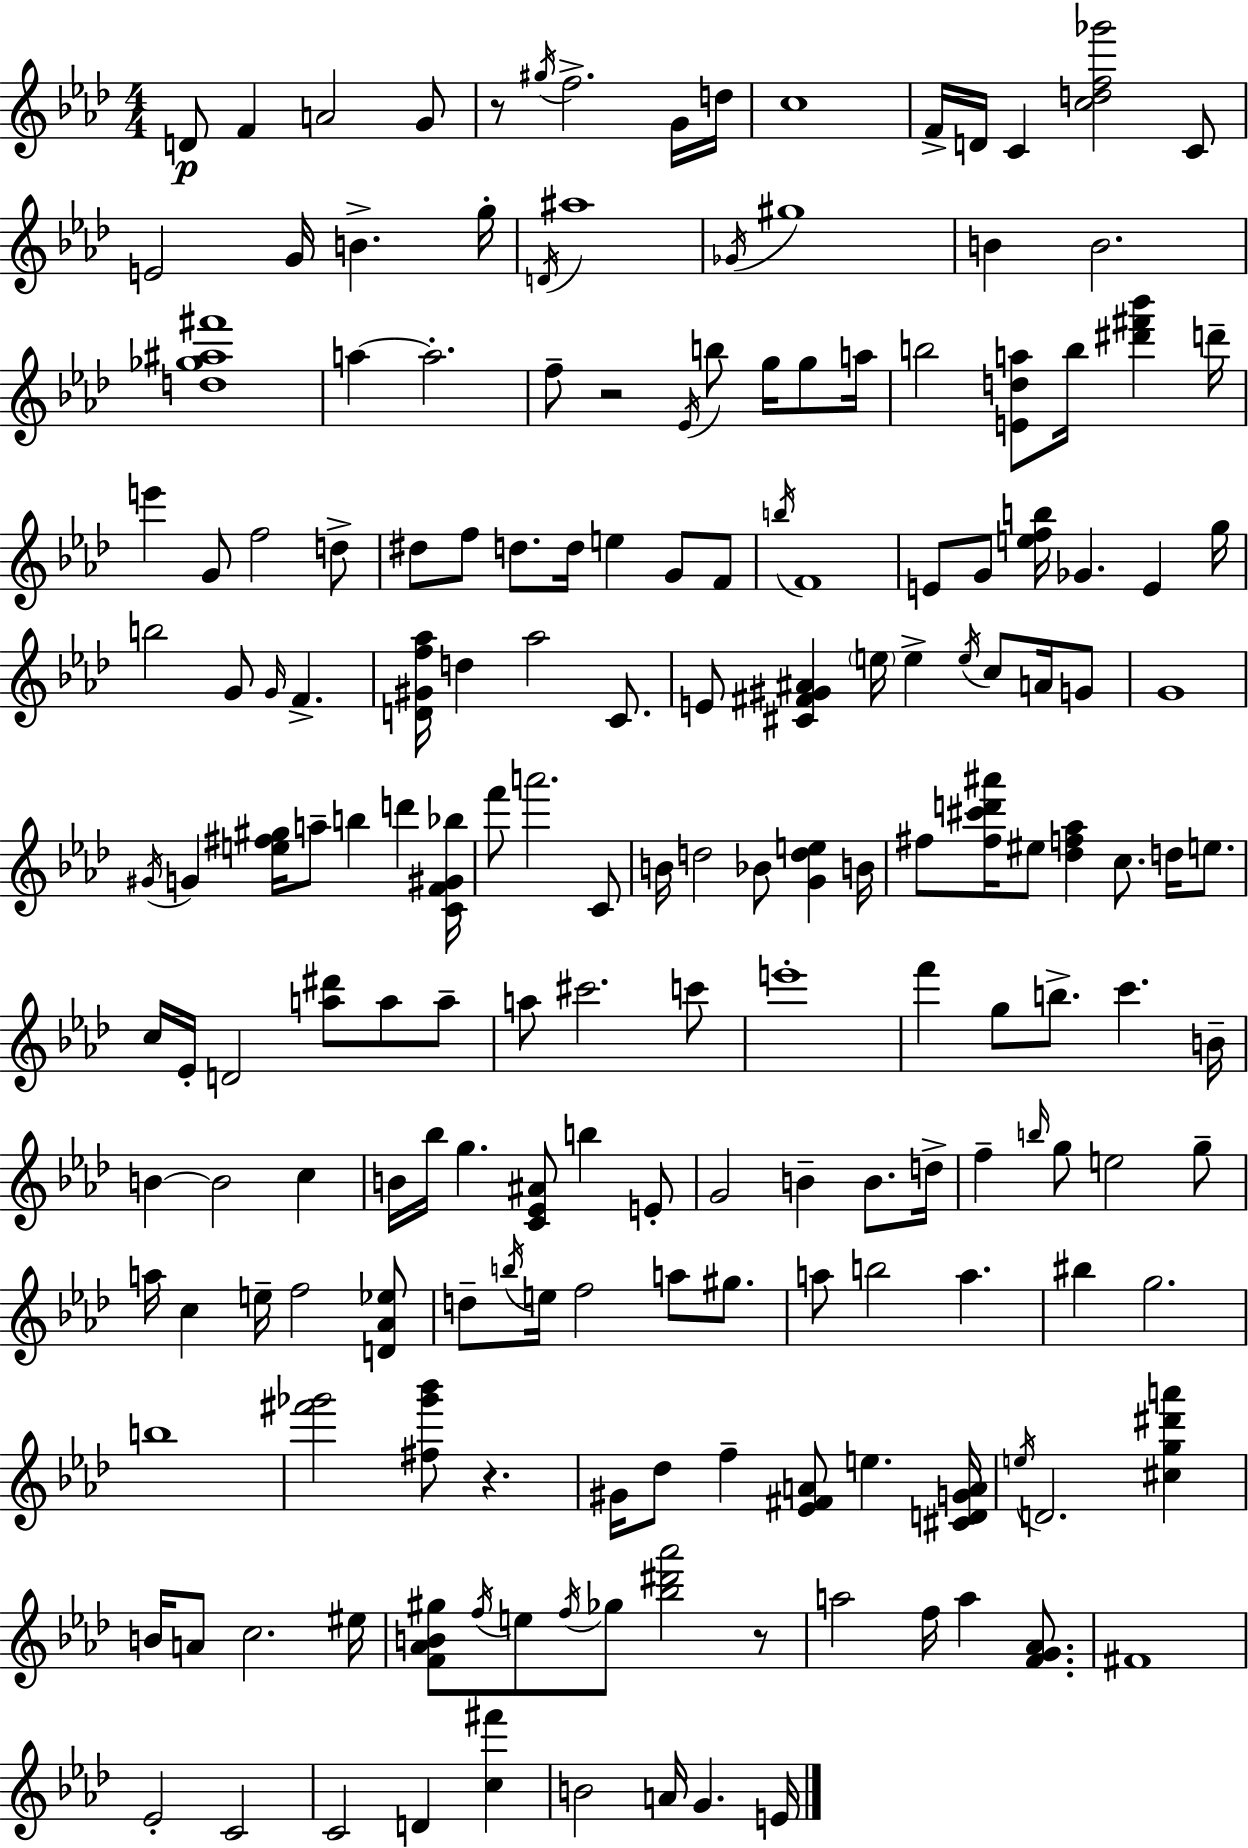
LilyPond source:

{
  \clef treble
  \numericTimeSignature
  \time 4/4
  \key f \minor
  d'8\p f'4 a'2 g'8 | r8 \acciaccatura { gis''16 } f''2.-> g'16 d''16 | c''1 | f'16-> d'16 c'4 <c'' d'' f'' ges'''>2 c'8 | \break e'2 g'16 b'4.-> g''16-. | \acciaccatura { d'16 } ais''1 | \acciaccatura { ges'16 } gis''1 | b'4 b'2. | \break <d'' ges'' ais'' fis'''>1 | a''4~ a''2.-. | f''8-- r2 \acciaccatura { ees'16 } b''8 g''16 g''8 a''16 | b''2 <e' d'' a''>8 b''16 <dis''' fis''' bes'''>4 d'''16-- | \break e'''4 g'8 f''2 d''8-> | dis''8 f''8 d''8. d''16 e''4 g'8 f'8 | \acciaccatura { b''16 } f'1 | e'8 g'8 <e'' f'' b''>16 ges'4. e'4 g''16 | \break b''2 g'8 \grace { g'16 } f'4.-> | <d' gis' f'' aes''>16 d''4 aes''2 c'8. | e'8 <cis' fis' gis' ais'>4 \parenthesize e''16 e''4-> \acciaccatura { e''16 } c''8 a'16 g'8 | g'1 | \break \acciaccatura { gis'16 } g'4 <e'' fis'' gis''>16 a''8-- b''4 d'''4 <c' f' gis' bes''>16 | f'''8 a'''2. c'8 | b'16 d''2 bes'8 <g' d'' e''>4 b'16 | fis''8 <fis'' cis''' d''' ais'''>16 eis''8 <des'' f'' aes''>4 c''8. d''16 e''8. | \break c''16 ees'16-. d'2 <a'' dis'''>8 a''8 a''8-- | a''8 cis'''2. c'''8 | e'''1-. | f'''4 g''8 b''8.-> c'''4. b'16-- | \break b'4~ b'2 c''4 | b'16 bes''16 g''4. <c' ees' ais'>8 b''4 e'8-. | g'2 b'4-- b'8. d''16-> | f''4-- \grace { b''16 } g''8 e''2 g''8-- | \break a''16 c''4 e''16-- f''2 <d' aes' ees''>8 | d''8-- \acciaccatura { b''16 } e''16 f''2 a''8 gis''8. | a''8 b''2 a''4. | bis''4 g''2. | \break b''1 | <fis''' ges'''>2 <fis'' ges''' bes'''>8 r4. | gis'16 des''8 f''4-- <ees' fis' a'>8 e''4. <cis' d' g' a'>16 | \acciaccatura { e''16 } d'2. <cis'' g'' dis''' a'''>4 | \break b'16 a'8 c''2. eis''16 | <f' aes' b' gis''>8 \acciaccatura { f''16 } e''8 \acciaccatura { f''16 } ges''8 <bes'' dis''' aes'''>2 r8 | a''2 f''16 a''4 <f' g' aes'>8. | fis'1 | \break ees'2-. c'2 | c'2 d'4 <c'' fis'''>4 | b'2 a'16 g'4. e'16 | \bar "|."
}